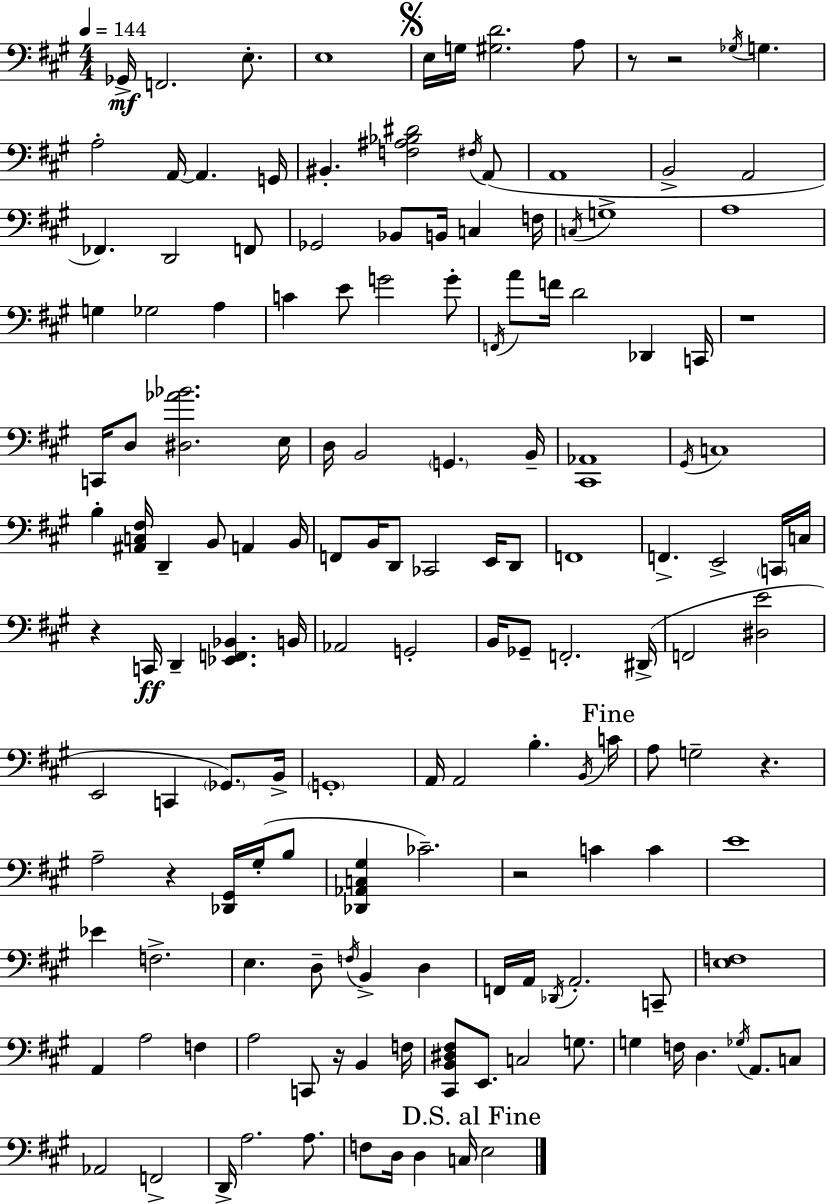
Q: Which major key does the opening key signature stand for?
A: A major